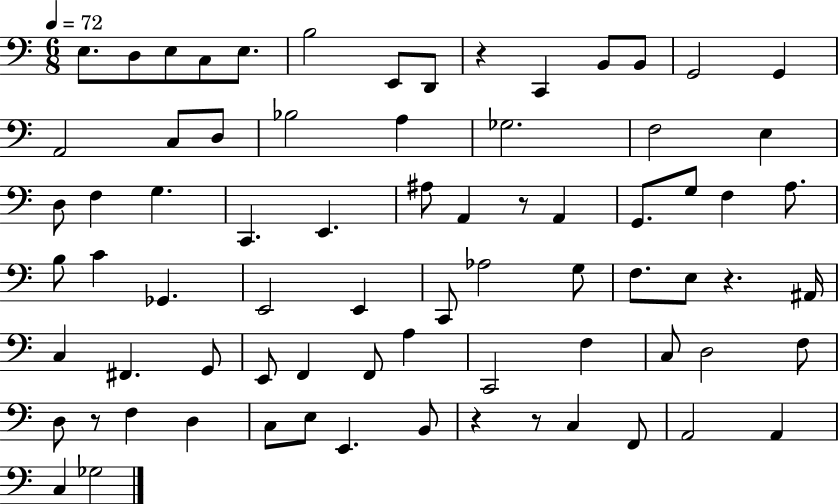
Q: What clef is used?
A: bass